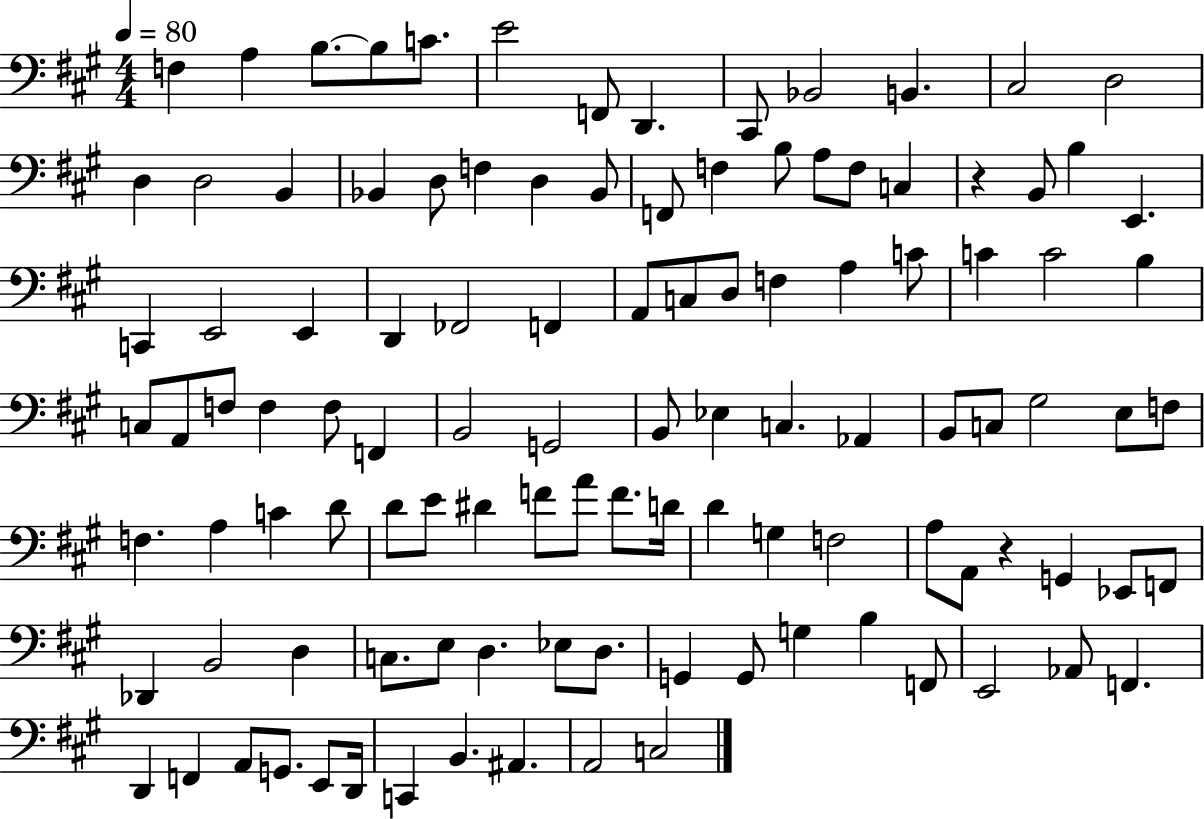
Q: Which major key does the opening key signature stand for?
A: A major